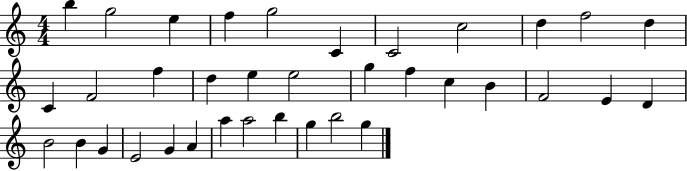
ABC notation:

X:1
T:
M:4/4
L:1/8
K:C
b2 g4 e2 | f2 g4 C2 | C4 c4 | d2 f4 d2 |
C2 F4 f2 | d2 e2 e4 | g2 f2 c2 B2 | F4 E2 D2 |
B4 B2 G2 | E4 G2 A2 | a2 a4 b2 | g2 b4 g2 |]